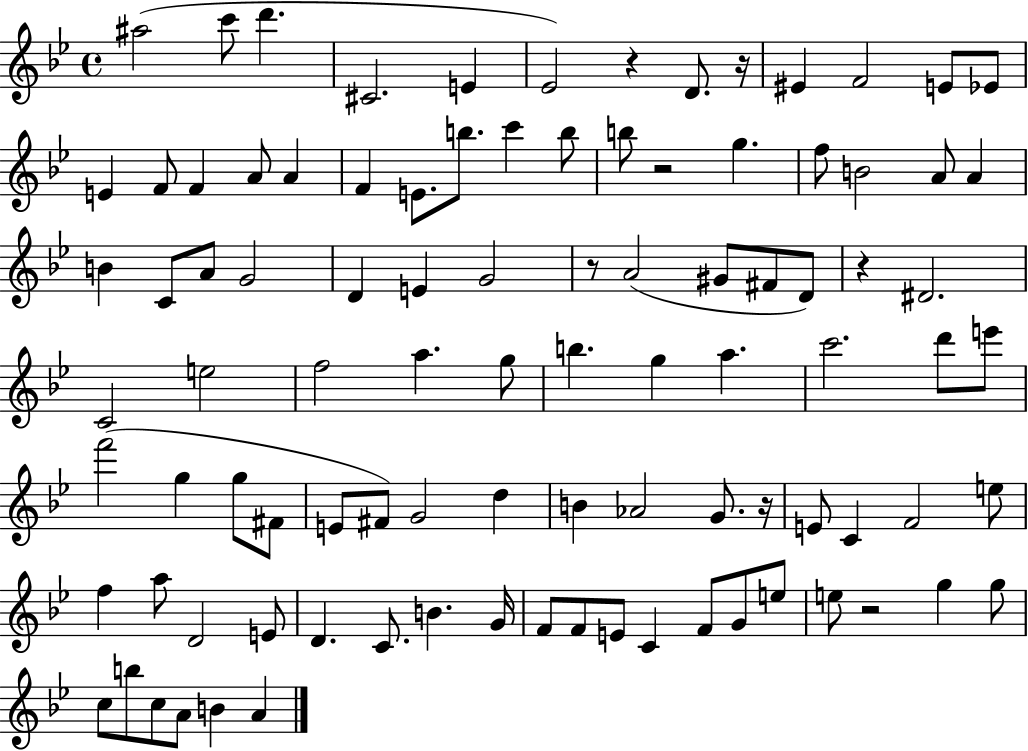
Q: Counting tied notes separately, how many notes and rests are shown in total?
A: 96